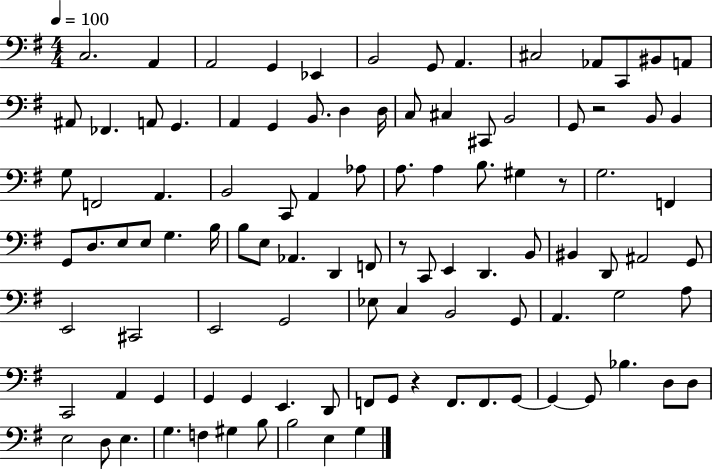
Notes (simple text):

C3/h. A2/q A2/h G2/q Eb2/q B2/h G2/e A2/q. C#3/h Ab2/e C2/e B#2/e A2/e A#2/e Fb2/q. A2/e G2/q. A2/q G2/q B2/e. D3/q D3/s C3/e C#3/q C#2/e B2/h G2/e R/h B2/e B2/q G3/e F2/h A2/q. B2/h C2/e A2/q Ab3/e A3/e. A3/q B3/e. G#3/q R/e G3/h. F2/q G2/e D3/e. E3/e E3/e G3/q. B3/s B3/e E3/e Ab2/q. D2/q F2/e R/e C2/e E2/q D2/q. B2/e B#2/q D2/e A#2/h G2/e E2/h C#2/h E2/h G2/h Eb3/e C3/q B2/h G2/e A2/q. G3/h A3/e C2/h A2/q G2/q G2/q G2/q E2/q. D2/e F2/e G2/e R/q F2/e. F2/e. G2/e G2/q G2/e Bb3/q. D3/e D3/e E3/h D3/e E3/q. G3/q. F3/q G#3/q B3/e B3/h E3/q G3/q